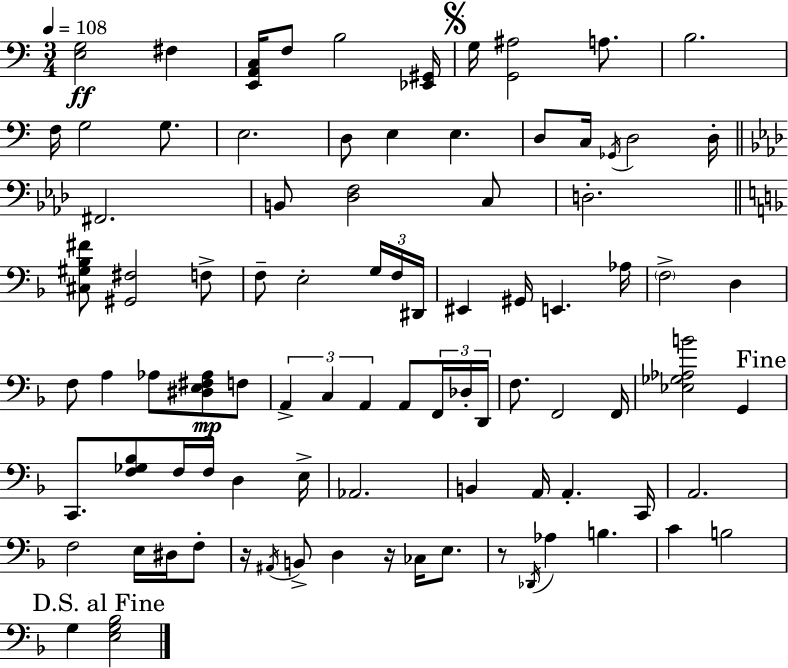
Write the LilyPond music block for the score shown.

{
  \clef bass
  \numericTimeSignature
  \time 3/4
  \key a \minor
  \tempo 4 = 108
  <e g>2\ff fis4 | <e, a, c>16 f8 b2 <ees, gis,>16 | \mark \markup { \musicglyph "scripts.segno" } g16 <g, ais>2 a8. | b2. | \break f16 g2 g8. | e2. | d8 e4 e4. | d8 c16 \acciaccatura { ges,16 } d2 d16-. | \break \bar "||" \break \key aes \major fis,2. | b,8 <des f>2 c8 | d2.-. | \bar "||" \break \key f \major <cis gis bes fis'>8 <gis, fis>2 f8-> | f8-- e2-. \tuplet 3/2 { g16 f16 dis,16 } | eis,4 gis,16 e,4. aes16 | \parenthesize f2-> d4 | \break f8 a4 aes8 <dis e fis aes>8\mp f8 | \tuplet 3/2 { a,4-> c4 a,4 } a,8 \tuplet 3/2 { f,16 des16-. d,16 } | f8. f,2 f,16 | <ees ges aes b'>2 g,4 | \break \once \override Score.RehearsalMark.break-visibility = #begin-of-line-invisible \once \override Score.RehearsalMark.self-alignment-X = #RIGHT \mark "Fine" c,8. <f ges bes>8 f16 f16 d4 e16-> | aes,2. | b,4 a,16 a,4.-. c,16 | a,2. | \break f2 e16 dis16 f8-. | r16 \acciaccatura { ais,16 } b,8-> d4 r16 ces16 e8. | r8 \acciaccatura { des,16 } aes4 b4. | c'4 b2 | \break g4 <e g bes>2 | \once \override Score.RehearsalMark.break-visibility = #begin-of-line-invisible \once \override Score.RehearsalMark.self-alignment-X = #RIGHT \mark "D.S. al Fine" \bar "|."
}